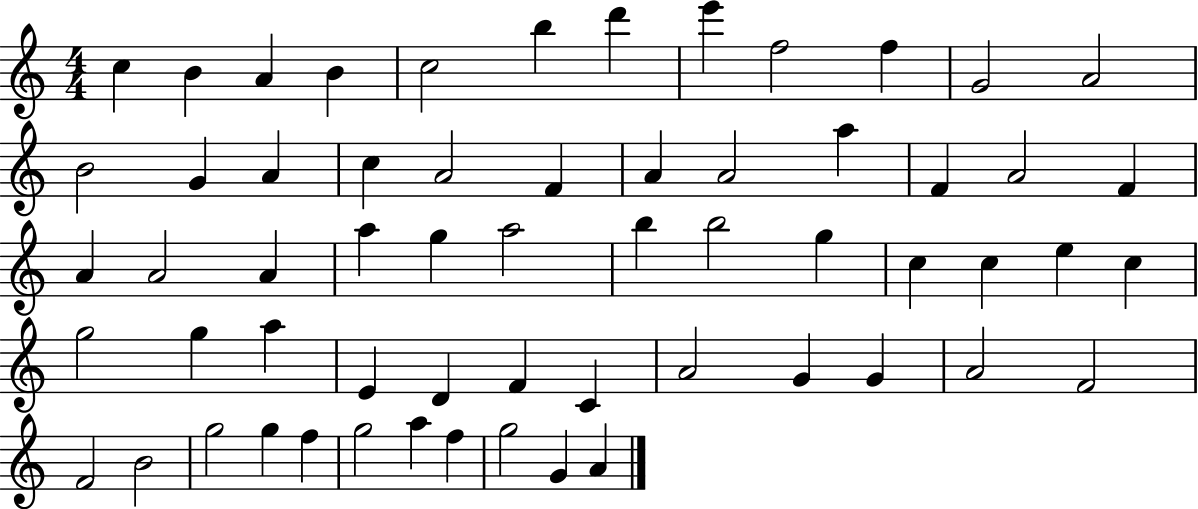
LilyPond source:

{
  \clef treble
  \numericTimeSignature
  \time 4/4
  \key c \major
  c''4 b'4 a'4 b'4 | c''2 b''4 d'''4 | e'''4 f''2 f''4 | g'2 a'2 | \break b'2 g'4 a'4 | c''4 a'2 f'4 | a'4 a'2 a''4 | f'4 a'2 f'4 | \break a'4 a'2 a'4 | a''4 g''4 a''2 | b''4 b''2 g''4 | c''4 c''4 e''4 c''4 | \break g''2 g''4 a''4 | e'4 d'4 f'4 c'4 | a'2 g'4 g'4 | a'2 f'2 | \break f'2 b'2 | g''2 g''4 f''4 | g''2 a''4 f''4 | g''2 g'4 a'4 | \break \bar "|."
}